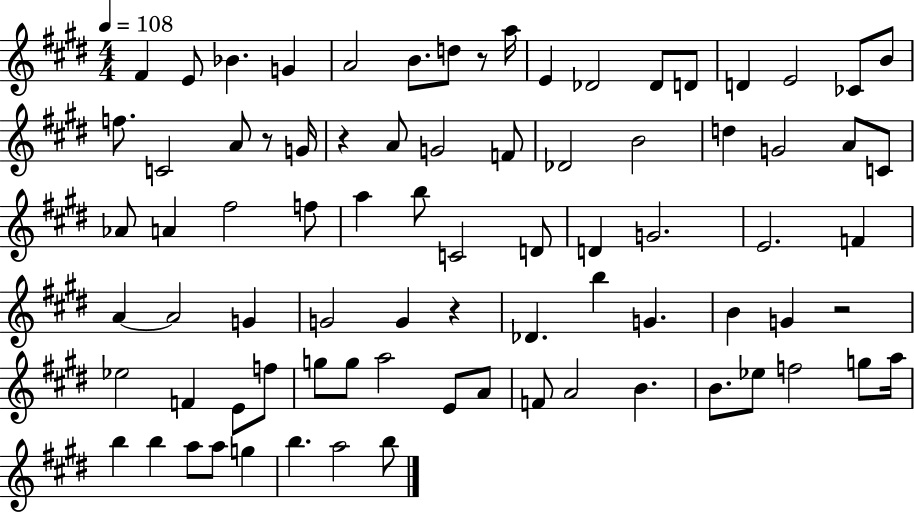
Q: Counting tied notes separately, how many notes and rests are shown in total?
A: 81